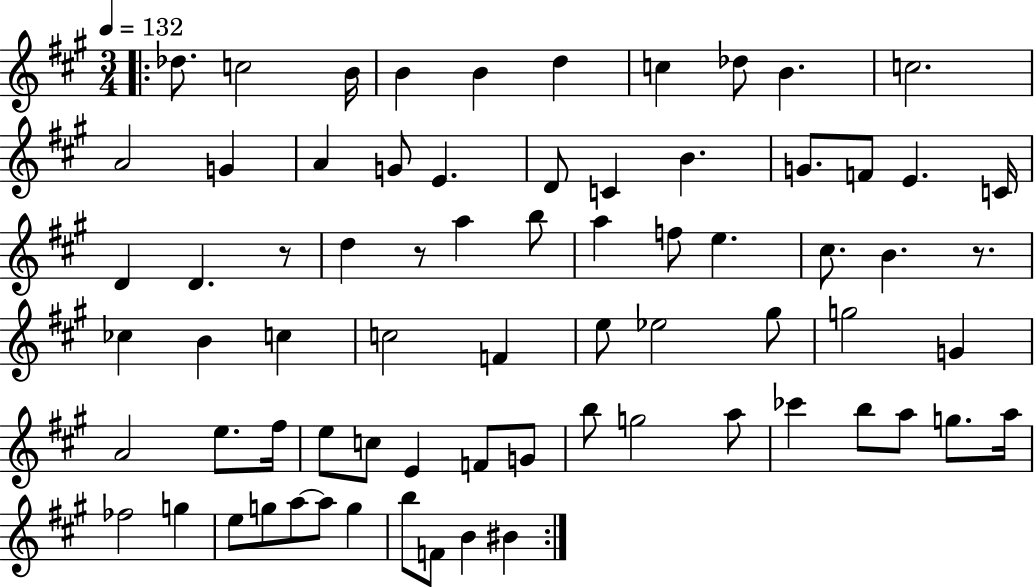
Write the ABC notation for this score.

X:1
T:
M:3/4
L:1/8
Q:1/4=132
K:A
|: _d3/2 =c4 B/2 | B2 B2 d2 | =c2 _d B3 | =c6 |
A4 =G2 | A2 =G E3 | D =C2 B3 | =G3/2 =F E3 =C/2 |
D2 D3 z | d2 z a2 b | a2 =f e3 | c3/2 B3 z3/2 |
_c2 B2 =c2 | =c4 =F2 | e _e4 g | =g4 =G2 |
A4 e3/2 f/2 | e =c E2 =F =G | b =g4 a | _c'2 b a =g3/2 a/2 |
_f4 =g2 | e =g a- a =g2 | b =F B2 ^B2 :|